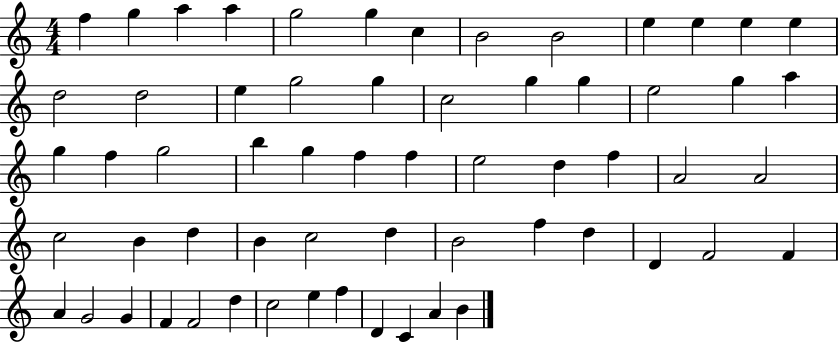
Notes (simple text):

F5/q G5/q A5/q A5/q G5/h G5/q C5/q B4/h B4/h E5/q E5/q E5/q E5/q D5/h D5/h E5/q G5/h G5/q C5/h G5/q G5/q E5/h G5/q A5/q G5/q F5/q G5/h B5/q G5/q F5/q F5/q E5/h D5/q F5/q A4/h A4/h C5/h B4/q D5/q B4/q C5/h D5/q B4/h F5/q D5/q D4/q F4/h F4/q A4/q G4/h G4/q F4/q F4/h D5/q C5/h E5/q F5/q D4/q C4/q A4/q B4/q